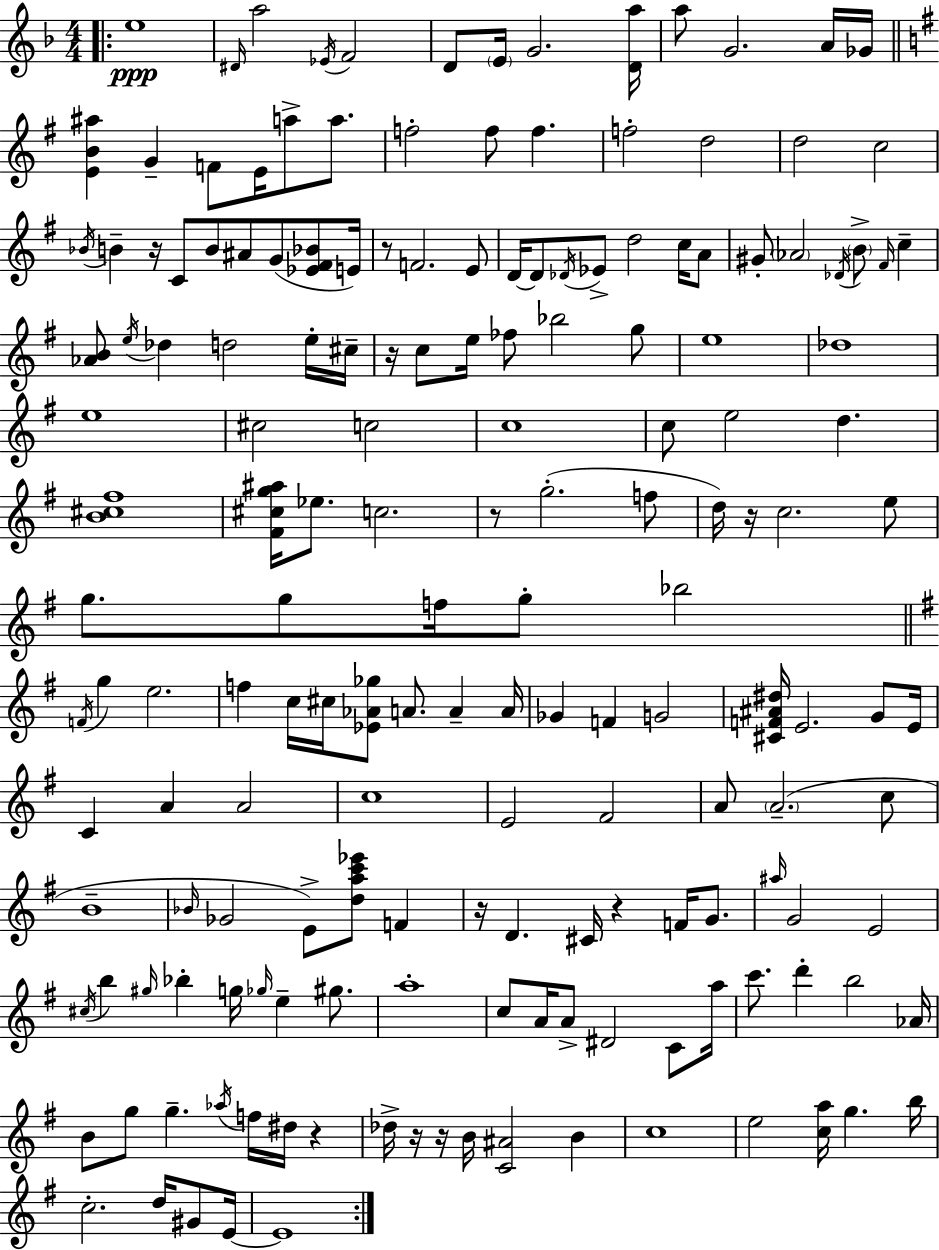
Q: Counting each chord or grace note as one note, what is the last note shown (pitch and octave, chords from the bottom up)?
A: E4